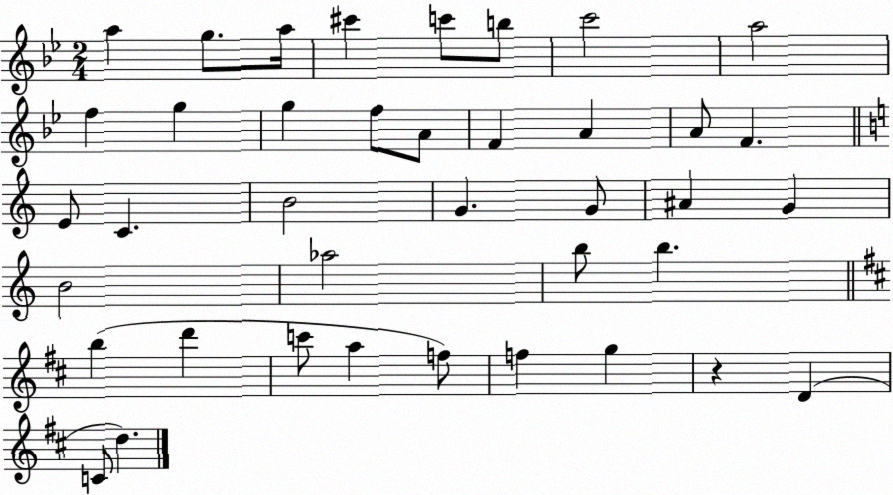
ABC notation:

X:1
T:
M:2/4
L:1/8
K:Bb
a2 g3/2 a/2 | ^c'2 =c' =b | c'4 | a4 |
f2 g2 | g2 f A | F2 A2 | A F3 ||
K:Am
E C3 | B4 | G3 G | ^A2 G2 |
B4 | _a4 | b b3 ||
K:D
(b2 d'2 | =c' a2 =f) | =f2 g2 | z2 (D2 |
=C d3) |]